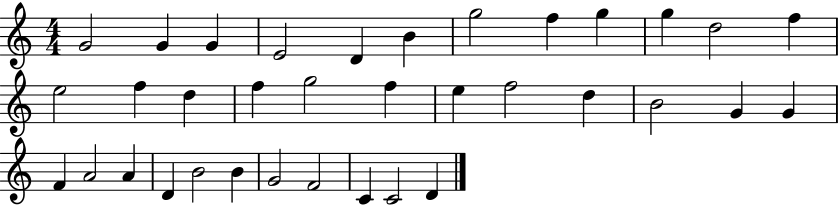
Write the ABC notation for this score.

X:1
T:
M:4/4
L:1/8
K:C
G4 G2 G2 | E4 D2 B2 | g4 f2 g2 | g2 d4 f2 |
e4 f2 d2 | f2 g4 f2 | e2 f4 d2 | B4 G2 G2 |
F2 A4 A2 | D2 B4 B2 | G4 F4 | C2 C4 D2 |]